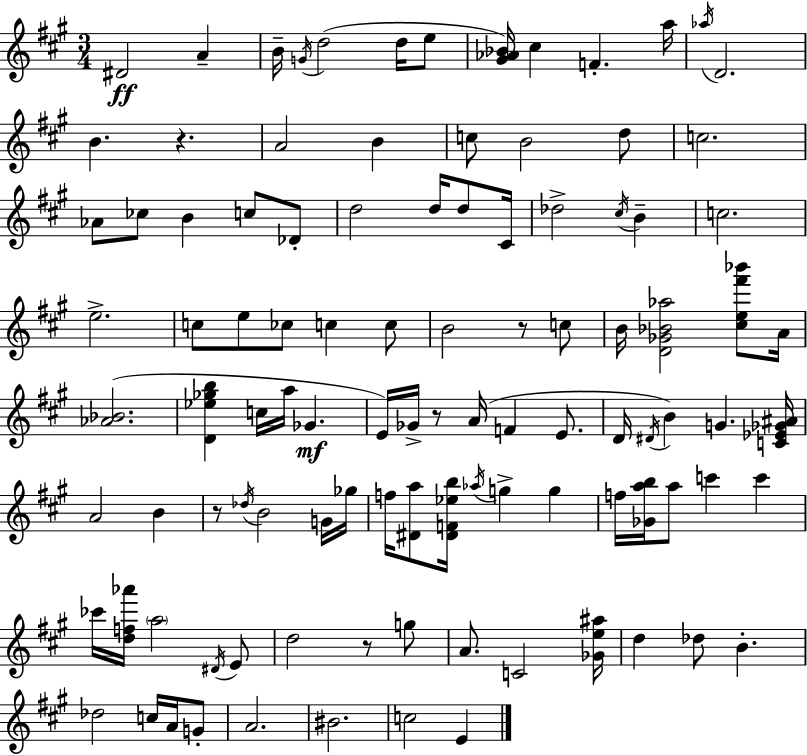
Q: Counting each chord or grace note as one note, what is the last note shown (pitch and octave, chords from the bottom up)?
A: E4